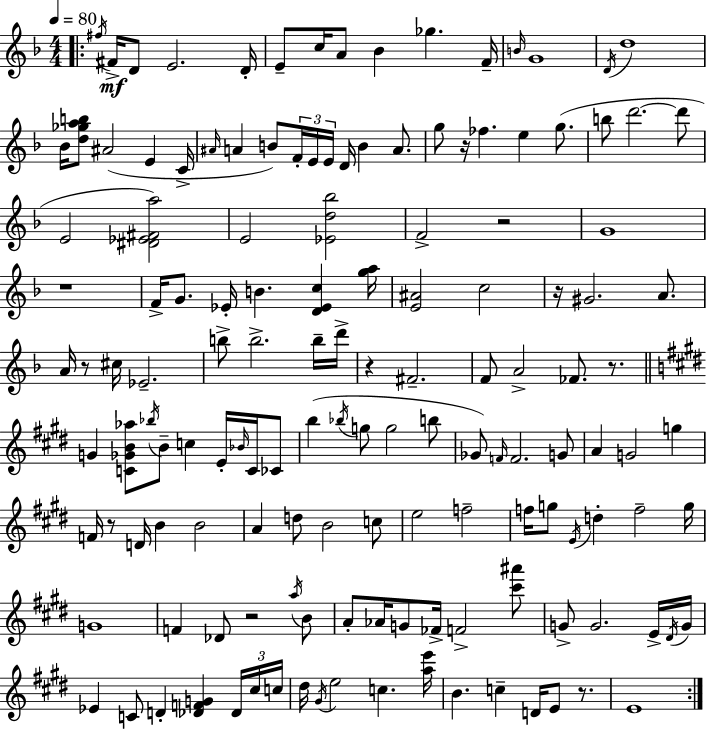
{
  \clef treble
  \numericTimeSignature
  \time 4/4
  \key d \minor
  \tempo 4 = 80
  \repeat volta 2 { \bar ".|:" \acciaccatura { fis''16 }\mf fis'16-> d'8 e'2. d'16-. | e'8-- c''16 a'8 bes'4 ges''4. f'16-- | \grace { b'16 } g'1 | \acciaccatura { d'16 } d''1 | \break bes'16 <d'' ges'' a'' b''>8 ais'2( e'4 c'16-> | \grace { ais'16 } a'4 b'8) \tuplet 3/2 { f'16-. e'16 e'16 } d'16 b'4 a'8. | g''8 r16 fes''4. e''4 g''8.( | b''8 d'''2.~ d'''8 | \break e'2 <dis' ees' fis' a''>2) | e'2 <ees' d'' bes''>2 | f'2-> r2 | g'1 | \break r1 | f'16-> g'8. ees'16-. b'4. <d' ees' c''>4 <g'' a''>16 | <e' ais'>2 c''2 | r16 gis'2. a'8. | \break a'16 r8 cis''16 ees'2.-- | b''8-> b''2.-> b''16-- d'''16-> | r4 fis'2.-- | f'8 a'2-> fes'8. r8. | \break \bar "||" \break \key e \major g'4 <c' ges' b' aes''>8 \acciaccatura { bes''16 } b'8-- c''4 e'16-. \grace { bes'16 } c'16 ces'8 | b''4( \acciaccatura { bes''16 } g''8 g''2 b''8 | ges'8) \grace { f'16 } f'2. g'8 | a'4 g'2 g''4 | \break f'16 r8 d'16 b'4 b'2 | a'4 d''8 b'2 c''8 | e''2 f''2-- | f''16 g''8 \acciaccatura { e'16 } d''4-. f''2-- g''16 | \break g'1 | f'4 des'8 r2 \acciaccatura { a''16 } b'8 | a'8-. aes'16 g'8 fes'16-> f'2-> <cis''' ais'''>8 | g'8-> g'2. e'16-> \acciaccatura { dis'16 } g'16 | \break ees'4 c'8 d'4-. <des' f' g'>4 \tuplet 3/2 { des'16 cis''16 c''16 } | dis''16 \acciaccatura { gis'16 } e''2 c''4. <a'' e'''>16 | b'4. c''4-- d'16 e'8 r8. | e'1 | \break }
}